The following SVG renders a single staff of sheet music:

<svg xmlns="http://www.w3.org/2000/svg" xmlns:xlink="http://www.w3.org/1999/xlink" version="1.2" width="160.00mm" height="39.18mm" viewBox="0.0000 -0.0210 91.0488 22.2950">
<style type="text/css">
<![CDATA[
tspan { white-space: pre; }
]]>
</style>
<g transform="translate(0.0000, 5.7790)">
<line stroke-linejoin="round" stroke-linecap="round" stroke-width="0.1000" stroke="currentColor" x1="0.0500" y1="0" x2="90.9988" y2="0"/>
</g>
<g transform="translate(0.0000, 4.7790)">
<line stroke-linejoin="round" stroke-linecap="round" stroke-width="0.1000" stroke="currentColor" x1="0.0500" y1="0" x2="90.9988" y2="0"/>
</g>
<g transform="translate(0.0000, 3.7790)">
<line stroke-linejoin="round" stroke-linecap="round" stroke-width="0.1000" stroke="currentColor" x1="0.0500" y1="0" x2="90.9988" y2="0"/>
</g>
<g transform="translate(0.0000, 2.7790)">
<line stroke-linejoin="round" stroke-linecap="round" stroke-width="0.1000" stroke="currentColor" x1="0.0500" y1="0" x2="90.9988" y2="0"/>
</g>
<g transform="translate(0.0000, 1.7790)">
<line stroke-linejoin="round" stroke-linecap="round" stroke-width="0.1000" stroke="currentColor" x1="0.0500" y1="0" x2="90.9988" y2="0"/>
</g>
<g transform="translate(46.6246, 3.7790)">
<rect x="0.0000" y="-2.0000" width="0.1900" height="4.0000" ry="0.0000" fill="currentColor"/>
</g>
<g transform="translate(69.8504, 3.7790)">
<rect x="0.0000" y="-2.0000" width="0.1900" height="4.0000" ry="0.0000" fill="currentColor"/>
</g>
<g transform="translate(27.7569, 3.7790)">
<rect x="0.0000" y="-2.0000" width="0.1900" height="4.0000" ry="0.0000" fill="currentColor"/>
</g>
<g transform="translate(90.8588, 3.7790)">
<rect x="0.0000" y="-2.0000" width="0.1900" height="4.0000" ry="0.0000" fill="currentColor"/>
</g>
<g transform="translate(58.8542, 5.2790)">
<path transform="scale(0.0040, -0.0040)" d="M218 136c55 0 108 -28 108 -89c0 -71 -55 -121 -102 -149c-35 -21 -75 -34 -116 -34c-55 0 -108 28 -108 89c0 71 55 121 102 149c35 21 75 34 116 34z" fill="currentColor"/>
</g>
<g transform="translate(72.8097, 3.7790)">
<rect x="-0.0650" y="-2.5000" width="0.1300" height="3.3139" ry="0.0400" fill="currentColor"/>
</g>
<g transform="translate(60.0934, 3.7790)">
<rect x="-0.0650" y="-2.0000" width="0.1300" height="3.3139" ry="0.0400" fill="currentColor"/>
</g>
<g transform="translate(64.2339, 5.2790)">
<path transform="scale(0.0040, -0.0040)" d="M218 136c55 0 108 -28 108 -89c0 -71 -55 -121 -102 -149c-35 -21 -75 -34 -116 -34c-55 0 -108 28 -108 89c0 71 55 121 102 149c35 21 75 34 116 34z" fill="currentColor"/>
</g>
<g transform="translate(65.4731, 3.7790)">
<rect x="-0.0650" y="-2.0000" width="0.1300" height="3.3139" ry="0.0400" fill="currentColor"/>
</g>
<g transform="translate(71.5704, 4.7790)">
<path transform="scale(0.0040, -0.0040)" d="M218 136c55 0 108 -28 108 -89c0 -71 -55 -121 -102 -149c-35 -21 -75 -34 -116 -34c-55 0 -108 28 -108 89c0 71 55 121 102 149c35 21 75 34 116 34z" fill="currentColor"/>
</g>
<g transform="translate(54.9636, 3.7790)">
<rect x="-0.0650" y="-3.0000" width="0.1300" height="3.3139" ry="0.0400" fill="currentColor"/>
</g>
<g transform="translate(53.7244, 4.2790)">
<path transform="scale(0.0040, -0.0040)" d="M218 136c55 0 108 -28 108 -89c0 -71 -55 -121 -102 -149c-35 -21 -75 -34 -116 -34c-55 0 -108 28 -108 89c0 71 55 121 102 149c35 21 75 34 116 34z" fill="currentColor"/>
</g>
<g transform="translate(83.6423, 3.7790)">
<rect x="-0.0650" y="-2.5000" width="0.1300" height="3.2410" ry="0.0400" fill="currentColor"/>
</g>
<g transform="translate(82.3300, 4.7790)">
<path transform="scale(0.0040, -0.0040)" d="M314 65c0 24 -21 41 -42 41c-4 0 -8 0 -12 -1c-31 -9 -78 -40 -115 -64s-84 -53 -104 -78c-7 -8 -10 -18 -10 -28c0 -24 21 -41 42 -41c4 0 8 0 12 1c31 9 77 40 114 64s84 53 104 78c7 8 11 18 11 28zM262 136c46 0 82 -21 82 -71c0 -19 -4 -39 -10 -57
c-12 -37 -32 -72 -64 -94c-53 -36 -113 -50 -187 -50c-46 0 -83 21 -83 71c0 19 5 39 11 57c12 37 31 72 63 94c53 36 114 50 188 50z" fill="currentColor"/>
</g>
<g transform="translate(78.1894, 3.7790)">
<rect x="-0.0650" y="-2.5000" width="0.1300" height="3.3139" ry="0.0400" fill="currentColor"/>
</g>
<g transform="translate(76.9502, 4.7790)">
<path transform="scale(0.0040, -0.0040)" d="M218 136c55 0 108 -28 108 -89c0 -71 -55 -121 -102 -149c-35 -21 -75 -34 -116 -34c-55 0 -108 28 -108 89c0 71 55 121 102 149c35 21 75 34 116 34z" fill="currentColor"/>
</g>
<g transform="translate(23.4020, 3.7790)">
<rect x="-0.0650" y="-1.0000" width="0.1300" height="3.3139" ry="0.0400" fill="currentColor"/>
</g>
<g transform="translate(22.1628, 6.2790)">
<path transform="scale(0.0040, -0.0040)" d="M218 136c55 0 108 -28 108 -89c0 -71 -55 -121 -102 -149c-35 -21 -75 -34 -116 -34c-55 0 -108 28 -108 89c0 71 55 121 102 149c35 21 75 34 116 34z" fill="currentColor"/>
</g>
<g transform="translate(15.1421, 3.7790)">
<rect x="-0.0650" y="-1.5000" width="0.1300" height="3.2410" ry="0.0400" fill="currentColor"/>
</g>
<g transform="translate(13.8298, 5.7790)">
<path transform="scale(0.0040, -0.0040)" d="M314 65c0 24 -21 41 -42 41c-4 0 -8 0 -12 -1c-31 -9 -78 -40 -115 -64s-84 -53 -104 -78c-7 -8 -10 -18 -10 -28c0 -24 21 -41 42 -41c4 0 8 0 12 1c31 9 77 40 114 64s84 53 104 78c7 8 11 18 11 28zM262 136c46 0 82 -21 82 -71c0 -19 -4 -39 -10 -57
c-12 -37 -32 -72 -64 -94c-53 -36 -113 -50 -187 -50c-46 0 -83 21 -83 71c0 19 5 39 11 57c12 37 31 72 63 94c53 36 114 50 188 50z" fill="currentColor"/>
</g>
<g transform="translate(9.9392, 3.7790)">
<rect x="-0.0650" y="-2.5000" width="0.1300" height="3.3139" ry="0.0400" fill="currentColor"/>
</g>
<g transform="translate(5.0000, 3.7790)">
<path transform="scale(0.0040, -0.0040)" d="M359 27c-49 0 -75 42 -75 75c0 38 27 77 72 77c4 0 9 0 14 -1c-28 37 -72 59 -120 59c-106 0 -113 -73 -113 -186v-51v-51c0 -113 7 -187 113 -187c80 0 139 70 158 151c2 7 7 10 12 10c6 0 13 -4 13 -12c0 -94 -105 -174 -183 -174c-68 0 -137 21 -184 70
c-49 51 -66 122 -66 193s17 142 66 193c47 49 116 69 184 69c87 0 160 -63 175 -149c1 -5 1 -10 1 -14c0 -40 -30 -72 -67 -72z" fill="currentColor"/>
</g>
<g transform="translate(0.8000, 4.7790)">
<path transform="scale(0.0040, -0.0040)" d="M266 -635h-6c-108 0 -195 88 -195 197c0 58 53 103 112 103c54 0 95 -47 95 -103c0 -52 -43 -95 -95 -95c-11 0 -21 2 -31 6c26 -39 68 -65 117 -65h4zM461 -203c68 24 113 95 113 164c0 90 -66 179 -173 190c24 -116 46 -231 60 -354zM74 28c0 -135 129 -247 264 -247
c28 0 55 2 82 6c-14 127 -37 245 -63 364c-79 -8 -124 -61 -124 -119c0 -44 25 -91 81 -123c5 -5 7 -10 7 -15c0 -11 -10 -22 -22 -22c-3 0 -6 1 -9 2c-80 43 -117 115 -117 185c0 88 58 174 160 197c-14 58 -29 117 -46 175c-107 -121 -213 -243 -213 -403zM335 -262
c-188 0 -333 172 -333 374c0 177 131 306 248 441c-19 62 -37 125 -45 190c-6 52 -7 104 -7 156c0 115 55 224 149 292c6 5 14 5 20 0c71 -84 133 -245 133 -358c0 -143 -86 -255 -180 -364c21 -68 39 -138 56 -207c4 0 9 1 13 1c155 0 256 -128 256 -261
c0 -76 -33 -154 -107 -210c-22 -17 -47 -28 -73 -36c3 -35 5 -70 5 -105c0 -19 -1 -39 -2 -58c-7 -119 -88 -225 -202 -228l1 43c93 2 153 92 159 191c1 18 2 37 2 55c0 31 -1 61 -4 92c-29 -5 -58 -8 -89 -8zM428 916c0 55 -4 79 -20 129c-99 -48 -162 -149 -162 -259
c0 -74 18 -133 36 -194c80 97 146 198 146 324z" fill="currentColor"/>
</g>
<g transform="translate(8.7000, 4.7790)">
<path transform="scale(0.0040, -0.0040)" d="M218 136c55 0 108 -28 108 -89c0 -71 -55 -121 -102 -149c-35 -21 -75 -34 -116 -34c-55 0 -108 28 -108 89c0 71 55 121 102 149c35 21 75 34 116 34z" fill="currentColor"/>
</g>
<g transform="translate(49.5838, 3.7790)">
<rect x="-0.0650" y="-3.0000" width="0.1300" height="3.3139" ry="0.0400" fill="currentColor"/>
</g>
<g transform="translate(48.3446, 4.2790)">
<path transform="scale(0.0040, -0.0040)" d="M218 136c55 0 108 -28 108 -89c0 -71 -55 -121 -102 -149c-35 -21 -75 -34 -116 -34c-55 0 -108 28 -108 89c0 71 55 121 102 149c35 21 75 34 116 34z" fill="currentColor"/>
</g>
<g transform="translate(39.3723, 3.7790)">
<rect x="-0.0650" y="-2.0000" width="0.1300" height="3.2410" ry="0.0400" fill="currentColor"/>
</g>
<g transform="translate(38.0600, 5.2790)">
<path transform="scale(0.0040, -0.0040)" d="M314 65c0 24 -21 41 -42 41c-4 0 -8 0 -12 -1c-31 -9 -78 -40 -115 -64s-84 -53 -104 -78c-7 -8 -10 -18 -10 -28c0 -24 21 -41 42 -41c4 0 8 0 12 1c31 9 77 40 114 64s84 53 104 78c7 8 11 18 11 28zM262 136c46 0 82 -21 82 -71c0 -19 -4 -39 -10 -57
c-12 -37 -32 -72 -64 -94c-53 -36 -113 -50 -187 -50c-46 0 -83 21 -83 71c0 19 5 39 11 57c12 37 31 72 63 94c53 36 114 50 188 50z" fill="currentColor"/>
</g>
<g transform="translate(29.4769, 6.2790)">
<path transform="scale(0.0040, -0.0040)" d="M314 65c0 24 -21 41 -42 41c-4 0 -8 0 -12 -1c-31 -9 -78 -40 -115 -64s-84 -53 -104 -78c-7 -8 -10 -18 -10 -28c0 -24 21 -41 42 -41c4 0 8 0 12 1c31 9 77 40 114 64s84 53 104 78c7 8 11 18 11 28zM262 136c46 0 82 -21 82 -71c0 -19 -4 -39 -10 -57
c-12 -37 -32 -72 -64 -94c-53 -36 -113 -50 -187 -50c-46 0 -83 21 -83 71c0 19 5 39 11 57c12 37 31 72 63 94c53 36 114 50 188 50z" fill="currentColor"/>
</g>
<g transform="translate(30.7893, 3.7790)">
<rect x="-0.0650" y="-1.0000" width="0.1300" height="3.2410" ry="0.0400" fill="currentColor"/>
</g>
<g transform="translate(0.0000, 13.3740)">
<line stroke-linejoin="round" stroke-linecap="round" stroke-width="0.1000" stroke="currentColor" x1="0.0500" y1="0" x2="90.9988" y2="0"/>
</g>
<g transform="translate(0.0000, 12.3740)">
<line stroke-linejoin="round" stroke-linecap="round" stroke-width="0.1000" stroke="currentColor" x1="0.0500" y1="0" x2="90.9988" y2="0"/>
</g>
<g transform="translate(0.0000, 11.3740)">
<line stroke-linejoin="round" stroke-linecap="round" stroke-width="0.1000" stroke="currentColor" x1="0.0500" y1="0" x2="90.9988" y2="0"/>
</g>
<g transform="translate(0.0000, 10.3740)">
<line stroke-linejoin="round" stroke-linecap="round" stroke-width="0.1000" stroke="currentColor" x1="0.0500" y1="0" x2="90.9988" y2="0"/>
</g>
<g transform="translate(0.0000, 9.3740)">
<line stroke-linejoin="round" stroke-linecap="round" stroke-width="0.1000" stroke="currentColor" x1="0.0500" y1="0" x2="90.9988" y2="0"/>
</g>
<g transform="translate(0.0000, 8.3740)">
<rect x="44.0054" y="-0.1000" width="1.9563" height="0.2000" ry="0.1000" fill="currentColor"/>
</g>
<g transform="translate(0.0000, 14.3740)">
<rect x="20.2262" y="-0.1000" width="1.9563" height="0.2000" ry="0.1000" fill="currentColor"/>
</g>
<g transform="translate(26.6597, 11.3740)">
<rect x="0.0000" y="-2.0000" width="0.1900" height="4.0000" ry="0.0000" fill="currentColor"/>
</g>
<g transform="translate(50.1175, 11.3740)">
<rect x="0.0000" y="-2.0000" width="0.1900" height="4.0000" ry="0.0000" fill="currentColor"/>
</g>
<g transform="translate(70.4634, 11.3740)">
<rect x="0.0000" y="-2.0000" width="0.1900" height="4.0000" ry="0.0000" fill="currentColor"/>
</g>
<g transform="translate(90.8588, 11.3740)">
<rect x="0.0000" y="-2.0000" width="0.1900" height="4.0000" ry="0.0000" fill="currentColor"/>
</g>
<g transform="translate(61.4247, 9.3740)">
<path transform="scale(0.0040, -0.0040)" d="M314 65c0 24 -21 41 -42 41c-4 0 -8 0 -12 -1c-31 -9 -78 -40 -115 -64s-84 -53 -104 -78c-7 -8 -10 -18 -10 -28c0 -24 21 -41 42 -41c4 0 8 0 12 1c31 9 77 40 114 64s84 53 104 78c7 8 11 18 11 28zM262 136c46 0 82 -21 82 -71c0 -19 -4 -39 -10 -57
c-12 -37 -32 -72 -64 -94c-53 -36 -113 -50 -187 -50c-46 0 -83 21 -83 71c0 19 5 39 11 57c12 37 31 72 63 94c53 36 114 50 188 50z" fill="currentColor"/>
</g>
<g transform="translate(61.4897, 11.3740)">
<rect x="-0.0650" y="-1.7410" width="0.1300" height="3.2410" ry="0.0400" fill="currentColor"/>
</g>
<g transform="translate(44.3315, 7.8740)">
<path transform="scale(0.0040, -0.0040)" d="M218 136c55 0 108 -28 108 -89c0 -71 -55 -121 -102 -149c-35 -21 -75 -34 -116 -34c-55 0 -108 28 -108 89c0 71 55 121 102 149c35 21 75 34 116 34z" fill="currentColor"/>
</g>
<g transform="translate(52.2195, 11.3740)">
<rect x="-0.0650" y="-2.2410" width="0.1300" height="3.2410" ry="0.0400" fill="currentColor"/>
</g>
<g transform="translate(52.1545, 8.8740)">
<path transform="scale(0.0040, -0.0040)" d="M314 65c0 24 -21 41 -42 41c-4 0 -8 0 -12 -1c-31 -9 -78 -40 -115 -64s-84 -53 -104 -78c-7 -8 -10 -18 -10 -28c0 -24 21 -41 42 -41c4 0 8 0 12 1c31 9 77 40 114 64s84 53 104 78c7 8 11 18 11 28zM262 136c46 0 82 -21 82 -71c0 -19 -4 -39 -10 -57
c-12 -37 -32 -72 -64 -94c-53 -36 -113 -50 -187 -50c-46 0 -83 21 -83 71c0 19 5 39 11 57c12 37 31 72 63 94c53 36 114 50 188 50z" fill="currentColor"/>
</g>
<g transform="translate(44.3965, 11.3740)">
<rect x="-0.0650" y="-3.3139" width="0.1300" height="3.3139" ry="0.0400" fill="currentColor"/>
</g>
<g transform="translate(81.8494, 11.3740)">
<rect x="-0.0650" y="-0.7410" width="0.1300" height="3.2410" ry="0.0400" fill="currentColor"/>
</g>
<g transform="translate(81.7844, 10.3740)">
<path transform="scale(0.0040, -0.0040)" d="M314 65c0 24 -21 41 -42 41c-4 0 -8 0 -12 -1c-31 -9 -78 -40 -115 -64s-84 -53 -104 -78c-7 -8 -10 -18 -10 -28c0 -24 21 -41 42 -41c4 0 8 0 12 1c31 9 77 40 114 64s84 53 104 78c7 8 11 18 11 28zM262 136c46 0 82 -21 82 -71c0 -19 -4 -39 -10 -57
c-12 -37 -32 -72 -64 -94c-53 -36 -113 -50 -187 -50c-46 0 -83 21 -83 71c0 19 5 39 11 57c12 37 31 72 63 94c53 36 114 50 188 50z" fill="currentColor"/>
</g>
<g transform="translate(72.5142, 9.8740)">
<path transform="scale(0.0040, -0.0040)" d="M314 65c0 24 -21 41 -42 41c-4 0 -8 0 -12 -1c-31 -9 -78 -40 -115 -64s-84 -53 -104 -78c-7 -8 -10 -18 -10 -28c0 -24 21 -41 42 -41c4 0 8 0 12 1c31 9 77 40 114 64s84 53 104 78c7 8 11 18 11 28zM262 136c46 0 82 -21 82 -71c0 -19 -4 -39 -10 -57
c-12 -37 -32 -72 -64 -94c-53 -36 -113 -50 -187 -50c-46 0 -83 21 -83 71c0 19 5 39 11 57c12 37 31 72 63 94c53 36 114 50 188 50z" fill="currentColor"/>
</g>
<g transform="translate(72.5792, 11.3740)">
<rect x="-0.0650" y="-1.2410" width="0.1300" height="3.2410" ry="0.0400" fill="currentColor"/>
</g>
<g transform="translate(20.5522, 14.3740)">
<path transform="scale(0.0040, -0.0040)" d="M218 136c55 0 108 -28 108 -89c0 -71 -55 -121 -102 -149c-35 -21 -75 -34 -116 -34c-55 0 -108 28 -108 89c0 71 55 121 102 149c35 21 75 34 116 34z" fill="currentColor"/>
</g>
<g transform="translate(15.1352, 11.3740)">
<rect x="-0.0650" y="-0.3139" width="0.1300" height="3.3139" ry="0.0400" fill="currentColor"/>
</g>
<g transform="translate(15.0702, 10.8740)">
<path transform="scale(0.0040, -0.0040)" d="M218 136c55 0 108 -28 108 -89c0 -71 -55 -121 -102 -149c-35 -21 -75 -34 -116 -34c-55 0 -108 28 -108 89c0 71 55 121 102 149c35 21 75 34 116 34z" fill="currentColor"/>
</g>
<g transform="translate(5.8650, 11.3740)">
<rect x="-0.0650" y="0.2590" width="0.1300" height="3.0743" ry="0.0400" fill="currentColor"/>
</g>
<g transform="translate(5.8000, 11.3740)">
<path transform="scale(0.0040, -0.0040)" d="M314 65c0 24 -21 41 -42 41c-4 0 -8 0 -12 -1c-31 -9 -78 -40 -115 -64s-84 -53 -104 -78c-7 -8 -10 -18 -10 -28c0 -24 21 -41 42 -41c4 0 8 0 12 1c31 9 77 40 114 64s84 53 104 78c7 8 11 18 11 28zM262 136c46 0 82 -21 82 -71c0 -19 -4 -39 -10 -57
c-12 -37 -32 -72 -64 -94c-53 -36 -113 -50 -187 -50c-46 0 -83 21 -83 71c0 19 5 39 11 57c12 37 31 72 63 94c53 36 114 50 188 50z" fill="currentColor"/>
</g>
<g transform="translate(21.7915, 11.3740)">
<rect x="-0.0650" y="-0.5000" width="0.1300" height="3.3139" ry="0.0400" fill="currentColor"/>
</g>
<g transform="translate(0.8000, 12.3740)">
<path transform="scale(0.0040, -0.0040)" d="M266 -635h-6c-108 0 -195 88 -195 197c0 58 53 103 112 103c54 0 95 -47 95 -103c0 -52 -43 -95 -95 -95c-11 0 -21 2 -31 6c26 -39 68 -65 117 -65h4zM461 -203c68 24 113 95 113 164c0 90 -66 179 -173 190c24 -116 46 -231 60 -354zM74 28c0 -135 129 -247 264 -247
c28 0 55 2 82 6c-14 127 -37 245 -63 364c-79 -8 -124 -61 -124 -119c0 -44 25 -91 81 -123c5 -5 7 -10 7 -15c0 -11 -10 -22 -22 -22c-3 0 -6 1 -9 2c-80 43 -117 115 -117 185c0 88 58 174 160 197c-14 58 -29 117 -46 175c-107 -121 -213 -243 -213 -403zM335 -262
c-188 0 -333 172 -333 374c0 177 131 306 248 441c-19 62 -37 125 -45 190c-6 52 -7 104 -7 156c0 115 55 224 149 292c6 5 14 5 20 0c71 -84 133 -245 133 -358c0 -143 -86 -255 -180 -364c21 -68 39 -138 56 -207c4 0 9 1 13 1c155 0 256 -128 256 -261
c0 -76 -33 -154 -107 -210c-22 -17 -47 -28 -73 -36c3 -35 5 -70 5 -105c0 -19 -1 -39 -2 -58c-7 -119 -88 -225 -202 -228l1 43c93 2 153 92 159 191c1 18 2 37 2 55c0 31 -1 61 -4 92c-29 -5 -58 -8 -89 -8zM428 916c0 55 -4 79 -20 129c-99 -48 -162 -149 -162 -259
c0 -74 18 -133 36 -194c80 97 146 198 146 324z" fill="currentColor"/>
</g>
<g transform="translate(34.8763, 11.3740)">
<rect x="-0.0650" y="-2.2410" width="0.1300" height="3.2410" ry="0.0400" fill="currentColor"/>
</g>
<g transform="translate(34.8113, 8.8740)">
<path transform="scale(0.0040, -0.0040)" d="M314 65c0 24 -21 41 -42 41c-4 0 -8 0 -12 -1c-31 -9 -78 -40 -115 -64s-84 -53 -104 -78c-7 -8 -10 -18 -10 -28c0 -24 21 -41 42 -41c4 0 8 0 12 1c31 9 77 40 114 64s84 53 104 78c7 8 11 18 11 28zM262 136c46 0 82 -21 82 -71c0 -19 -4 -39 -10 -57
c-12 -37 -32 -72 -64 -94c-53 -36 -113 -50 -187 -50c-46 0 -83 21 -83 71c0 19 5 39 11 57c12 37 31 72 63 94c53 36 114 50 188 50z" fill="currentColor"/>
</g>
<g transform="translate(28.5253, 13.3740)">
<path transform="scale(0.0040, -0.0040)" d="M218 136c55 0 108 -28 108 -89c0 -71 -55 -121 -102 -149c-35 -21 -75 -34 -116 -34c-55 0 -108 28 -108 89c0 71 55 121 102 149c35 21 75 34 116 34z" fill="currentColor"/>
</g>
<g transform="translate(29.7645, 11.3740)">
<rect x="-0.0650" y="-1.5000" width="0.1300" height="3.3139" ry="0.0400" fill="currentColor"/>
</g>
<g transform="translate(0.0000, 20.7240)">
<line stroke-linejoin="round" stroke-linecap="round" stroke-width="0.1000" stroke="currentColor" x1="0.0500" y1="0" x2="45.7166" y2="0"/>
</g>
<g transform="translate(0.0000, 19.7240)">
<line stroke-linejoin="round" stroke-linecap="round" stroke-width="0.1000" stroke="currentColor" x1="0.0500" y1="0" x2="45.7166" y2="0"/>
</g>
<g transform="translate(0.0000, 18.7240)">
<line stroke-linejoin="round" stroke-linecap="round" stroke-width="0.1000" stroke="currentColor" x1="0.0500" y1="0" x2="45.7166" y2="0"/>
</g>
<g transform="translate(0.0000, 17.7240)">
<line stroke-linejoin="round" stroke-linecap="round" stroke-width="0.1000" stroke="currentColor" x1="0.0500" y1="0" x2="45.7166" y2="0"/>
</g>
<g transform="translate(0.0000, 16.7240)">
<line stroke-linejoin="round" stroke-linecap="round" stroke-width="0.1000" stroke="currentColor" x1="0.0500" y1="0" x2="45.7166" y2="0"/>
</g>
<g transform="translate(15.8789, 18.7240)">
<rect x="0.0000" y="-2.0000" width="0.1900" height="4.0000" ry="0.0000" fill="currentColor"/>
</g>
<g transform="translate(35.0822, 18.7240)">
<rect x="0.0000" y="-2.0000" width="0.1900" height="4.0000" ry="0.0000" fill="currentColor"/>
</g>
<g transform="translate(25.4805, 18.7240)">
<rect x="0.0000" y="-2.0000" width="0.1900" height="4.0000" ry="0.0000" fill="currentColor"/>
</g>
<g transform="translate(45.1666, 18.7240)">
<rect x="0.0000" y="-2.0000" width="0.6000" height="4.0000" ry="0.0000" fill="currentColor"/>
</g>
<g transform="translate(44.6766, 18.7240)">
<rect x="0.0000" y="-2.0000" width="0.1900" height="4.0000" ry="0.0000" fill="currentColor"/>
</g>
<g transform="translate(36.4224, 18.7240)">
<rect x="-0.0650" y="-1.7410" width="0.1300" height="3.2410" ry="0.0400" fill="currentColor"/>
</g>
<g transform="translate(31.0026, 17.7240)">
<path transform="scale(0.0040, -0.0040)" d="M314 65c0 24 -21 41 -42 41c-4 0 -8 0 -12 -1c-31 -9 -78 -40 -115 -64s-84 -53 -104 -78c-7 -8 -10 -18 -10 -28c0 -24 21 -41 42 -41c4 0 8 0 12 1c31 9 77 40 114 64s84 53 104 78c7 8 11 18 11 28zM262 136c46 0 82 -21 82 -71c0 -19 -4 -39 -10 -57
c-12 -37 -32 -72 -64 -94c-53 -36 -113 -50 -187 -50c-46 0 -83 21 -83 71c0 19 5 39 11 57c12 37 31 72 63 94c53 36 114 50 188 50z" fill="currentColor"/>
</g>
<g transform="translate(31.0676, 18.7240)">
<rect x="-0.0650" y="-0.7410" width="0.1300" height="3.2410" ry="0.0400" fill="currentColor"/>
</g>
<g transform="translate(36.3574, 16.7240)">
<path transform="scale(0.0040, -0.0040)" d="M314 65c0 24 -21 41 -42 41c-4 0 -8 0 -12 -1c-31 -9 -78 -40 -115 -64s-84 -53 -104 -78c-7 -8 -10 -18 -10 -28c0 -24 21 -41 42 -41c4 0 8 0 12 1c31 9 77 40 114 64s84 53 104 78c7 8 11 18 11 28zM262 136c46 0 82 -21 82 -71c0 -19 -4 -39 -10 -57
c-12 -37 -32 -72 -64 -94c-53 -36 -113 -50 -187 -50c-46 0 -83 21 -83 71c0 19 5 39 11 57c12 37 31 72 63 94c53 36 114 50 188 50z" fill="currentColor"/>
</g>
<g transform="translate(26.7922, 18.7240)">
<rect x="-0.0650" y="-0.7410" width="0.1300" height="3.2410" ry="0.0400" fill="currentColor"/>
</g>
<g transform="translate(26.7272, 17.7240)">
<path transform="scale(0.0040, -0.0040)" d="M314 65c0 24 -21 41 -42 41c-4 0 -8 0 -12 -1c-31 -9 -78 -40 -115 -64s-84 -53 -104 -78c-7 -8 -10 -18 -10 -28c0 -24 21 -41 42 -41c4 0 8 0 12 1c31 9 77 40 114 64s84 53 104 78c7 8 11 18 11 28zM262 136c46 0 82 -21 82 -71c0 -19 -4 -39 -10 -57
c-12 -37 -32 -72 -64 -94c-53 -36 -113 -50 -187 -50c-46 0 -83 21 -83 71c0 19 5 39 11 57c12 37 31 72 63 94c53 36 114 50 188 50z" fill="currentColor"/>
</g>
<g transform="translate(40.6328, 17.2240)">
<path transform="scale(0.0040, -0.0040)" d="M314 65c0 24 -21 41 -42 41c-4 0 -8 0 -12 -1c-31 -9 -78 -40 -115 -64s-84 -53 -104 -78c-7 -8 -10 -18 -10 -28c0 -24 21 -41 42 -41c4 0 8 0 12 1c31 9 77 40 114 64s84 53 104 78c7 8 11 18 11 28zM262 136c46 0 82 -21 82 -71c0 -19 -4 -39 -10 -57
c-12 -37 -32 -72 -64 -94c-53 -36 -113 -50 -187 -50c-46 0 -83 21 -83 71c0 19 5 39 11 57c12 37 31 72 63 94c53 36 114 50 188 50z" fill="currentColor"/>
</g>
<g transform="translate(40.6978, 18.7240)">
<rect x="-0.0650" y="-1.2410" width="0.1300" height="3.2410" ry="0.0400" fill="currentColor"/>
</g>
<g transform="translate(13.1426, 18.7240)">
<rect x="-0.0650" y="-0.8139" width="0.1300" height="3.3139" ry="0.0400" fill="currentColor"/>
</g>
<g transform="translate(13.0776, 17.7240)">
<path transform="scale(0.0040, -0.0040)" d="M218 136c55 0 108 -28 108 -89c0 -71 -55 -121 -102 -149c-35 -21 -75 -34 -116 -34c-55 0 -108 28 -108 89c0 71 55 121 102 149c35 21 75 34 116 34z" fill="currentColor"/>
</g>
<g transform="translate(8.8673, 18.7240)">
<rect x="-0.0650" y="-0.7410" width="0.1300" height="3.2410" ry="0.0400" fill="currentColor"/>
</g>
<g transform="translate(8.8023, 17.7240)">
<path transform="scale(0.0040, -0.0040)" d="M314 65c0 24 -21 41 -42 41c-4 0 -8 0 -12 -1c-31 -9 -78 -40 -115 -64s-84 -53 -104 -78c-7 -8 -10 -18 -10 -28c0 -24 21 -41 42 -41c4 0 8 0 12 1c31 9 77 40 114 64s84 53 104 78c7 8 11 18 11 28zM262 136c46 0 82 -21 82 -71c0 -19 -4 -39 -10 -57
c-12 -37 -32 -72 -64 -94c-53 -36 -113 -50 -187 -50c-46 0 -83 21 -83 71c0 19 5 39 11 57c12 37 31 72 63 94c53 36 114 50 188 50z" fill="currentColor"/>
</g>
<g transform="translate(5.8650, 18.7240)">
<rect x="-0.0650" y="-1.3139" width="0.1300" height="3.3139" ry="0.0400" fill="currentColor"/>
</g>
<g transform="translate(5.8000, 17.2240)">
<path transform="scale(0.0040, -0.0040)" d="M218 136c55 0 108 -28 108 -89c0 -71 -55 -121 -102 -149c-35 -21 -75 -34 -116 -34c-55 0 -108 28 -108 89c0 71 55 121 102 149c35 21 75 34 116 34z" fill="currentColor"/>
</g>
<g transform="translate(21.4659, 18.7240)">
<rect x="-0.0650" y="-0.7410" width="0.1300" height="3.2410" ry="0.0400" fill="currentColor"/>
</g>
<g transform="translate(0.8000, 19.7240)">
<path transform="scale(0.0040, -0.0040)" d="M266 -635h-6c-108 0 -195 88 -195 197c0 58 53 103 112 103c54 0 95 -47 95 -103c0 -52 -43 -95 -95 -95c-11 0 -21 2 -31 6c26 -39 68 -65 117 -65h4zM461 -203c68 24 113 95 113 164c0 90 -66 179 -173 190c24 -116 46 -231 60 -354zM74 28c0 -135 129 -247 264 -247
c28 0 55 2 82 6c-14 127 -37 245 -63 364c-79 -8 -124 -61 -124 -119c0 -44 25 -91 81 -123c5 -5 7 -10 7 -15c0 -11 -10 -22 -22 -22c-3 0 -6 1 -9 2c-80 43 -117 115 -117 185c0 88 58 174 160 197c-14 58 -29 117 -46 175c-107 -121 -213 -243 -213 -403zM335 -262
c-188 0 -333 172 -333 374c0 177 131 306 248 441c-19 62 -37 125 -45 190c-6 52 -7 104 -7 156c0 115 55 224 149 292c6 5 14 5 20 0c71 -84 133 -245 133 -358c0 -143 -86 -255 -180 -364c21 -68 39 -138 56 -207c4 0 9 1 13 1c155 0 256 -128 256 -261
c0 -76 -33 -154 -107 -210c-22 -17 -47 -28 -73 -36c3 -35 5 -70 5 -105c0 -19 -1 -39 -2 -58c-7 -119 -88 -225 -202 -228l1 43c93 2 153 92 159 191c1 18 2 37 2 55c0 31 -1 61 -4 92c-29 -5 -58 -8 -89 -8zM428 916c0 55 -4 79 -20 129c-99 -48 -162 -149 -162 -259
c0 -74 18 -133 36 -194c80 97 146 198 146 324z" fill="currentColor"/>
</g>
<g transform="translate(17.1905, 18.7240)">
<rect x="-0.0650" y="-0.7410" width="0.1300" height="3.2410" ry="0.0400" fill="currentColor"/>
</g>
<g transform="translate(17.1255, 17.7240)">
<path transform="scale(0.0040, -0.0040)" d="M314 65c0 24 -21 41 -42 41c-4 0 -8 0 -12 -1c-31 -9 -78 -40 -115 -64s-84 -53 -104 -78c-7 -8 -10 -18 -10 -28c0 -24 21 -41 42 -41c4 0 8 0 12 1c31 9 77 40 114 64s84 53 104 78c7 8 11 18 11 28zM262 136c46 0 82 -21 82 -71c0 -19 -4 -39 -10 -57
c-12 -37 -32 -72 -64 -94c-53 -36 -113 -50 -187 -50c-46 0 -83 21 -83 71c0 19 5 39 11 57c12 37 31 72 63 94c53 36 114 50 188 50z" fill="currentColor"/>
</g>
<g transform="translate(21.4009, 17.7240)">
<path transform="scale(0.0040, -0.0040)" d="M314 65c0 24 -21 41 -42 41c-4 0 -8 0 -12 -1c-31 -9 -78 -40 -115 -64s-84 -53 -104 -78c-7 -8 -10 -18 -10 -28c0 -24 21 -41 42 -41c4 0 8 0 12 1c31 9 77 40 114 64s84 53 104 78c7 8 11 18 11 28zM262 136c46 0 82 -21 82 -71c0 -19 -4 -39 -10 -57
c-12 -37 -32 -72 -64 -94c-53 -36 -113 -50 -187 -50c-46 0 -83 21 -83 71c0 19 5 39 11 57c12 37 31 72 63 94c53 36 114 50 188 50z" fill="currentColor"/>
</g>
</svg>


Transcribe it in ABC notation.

X:1
T:
M:C
L:1/8
K:C
G2 E4 D2 | D4 F4 | A2 A2 F2 F2 | G2 G2 G4 |
B4 c2 C2 | E2 g4 b2 | g4 f4 | e4 d4 |
e2 d4 d2 | d4 d4 | d4 d4 | f4 e4 |]